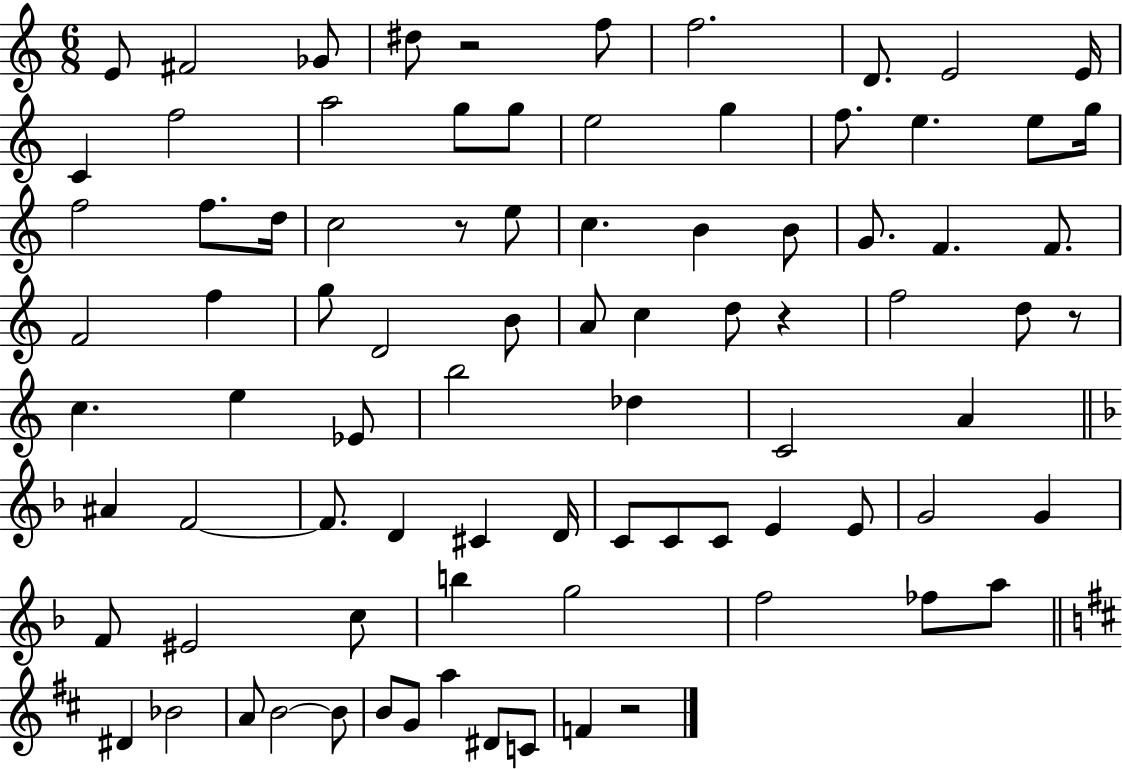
X:1
T:
M:6/8
L:1/8
K:C
E ^F4 _G | ^d z4 f | f6 | D3/2 E4 E/2 |
C2 f4 | a4 g g | e4 g2 | f3/2 e3 e g/2 |
f4 f3/2 d/2 | c4 z e | c3 B2 B | G3/2 F3 F3/2 |
F4 f2 | g D4 B | A c2 d z2 | f4 d z |
c3 e2 _E | b4 _d2 | C4 A2 ||
K:F
^A2 F4- | F3/2 D2 ^C2 D/2 | C C C E2 E | G4 G2 |
F ^E4 c | =b2 g4 | f4 _f a ||
K:D
^D2 _B4 | A B4- B | B G a2 ^D =C | =F2 z4 |]